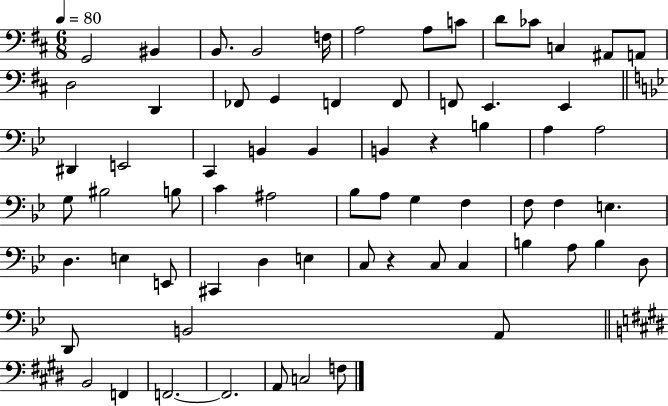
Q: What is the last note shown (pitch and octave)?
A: F3